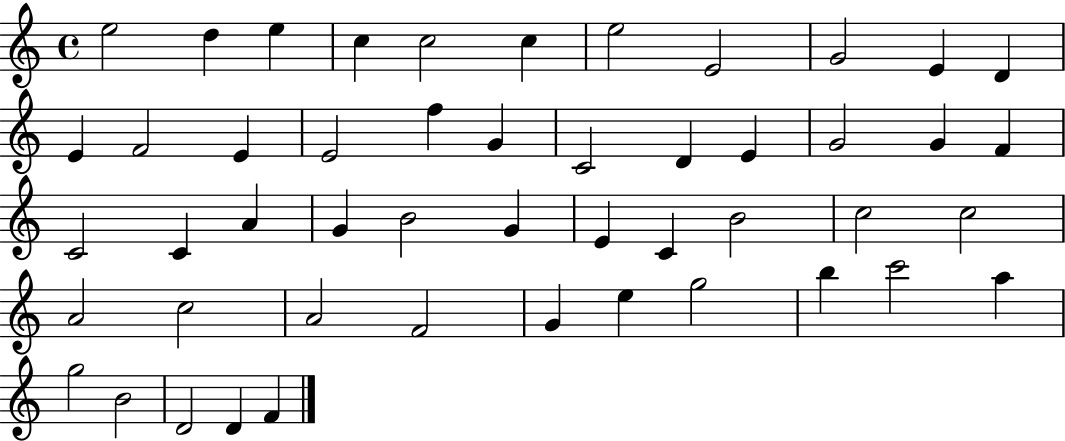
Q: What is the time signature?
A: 4/4